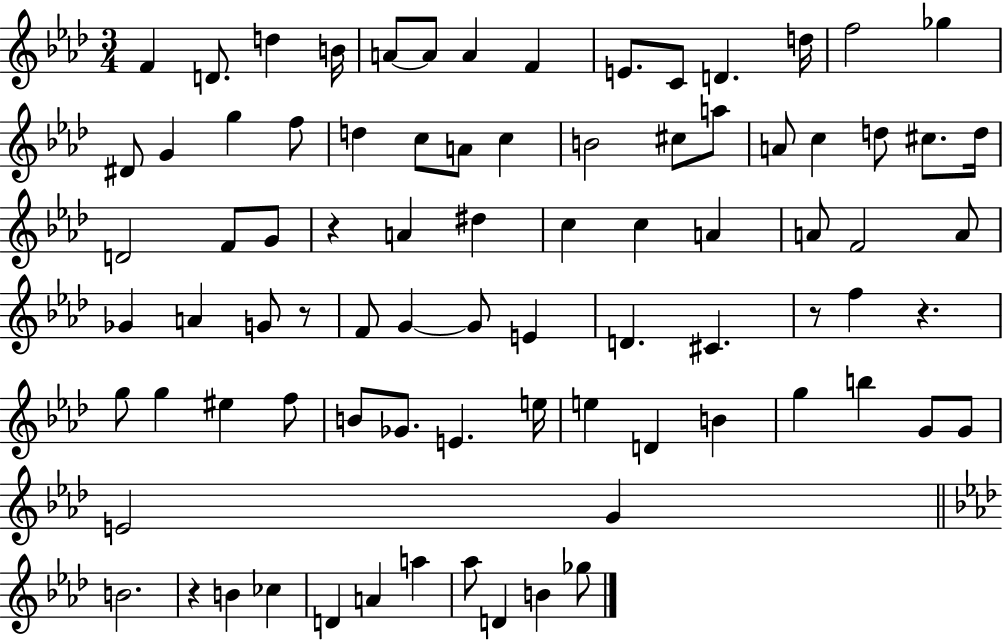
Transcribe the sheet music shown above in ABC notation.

X:1
T:
M:3/4
L:1/8
K:Ab
F2 =D3/2 =d2 =B/2 | =A- =A =A2 F2 | =E3/2 C =D3 =d/2 | f4 _g2 |
^D G2 g2 f | =d2 c =A c2 | =B4 ^c =a | =A c2 =d ^c3/2 =d/2 |
=D4 F G | z2 =A2 ^d2 | c2 c2 =A2 | =A F4 =A |
_G2 =A2 =G z | F G2- G =E2 | =D3 ^C3 | z f2 z3 |
g g2 ^e2 f | =B _G3/2 =E3 =e/2 | =e2 =D2 =B2 | g2 =b2 G G |
=E4 G2 ||
K:Fm
=B6 | z2 =B2 _c2 | =D2 =A2 =a2 | a =D2 =B2 _g |]